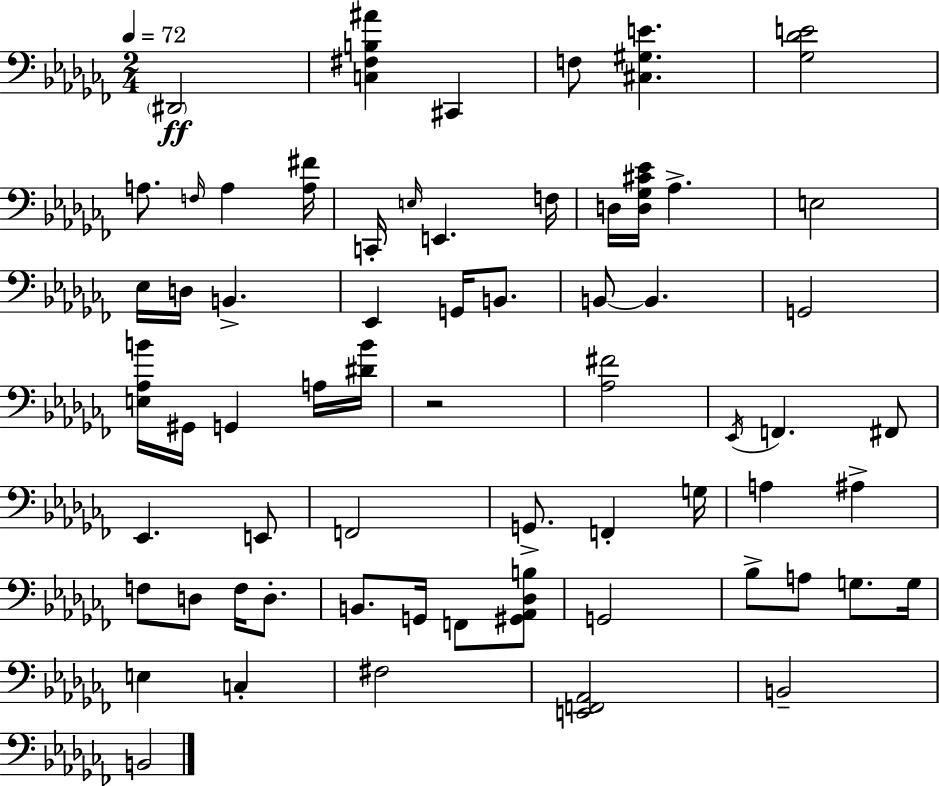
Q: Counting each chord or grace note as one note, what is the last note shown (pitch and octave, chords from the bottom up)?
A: B2